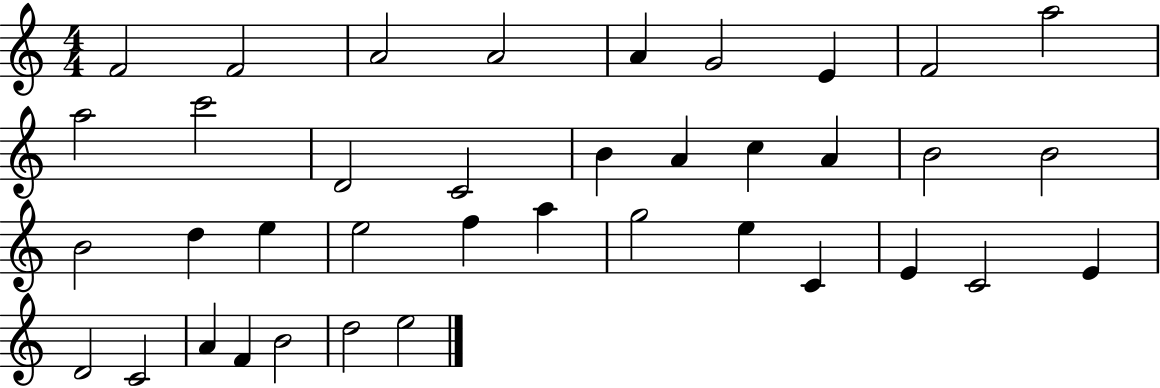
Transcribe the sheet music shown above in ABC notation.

X:1
T:
M:4/4
L:1/8
K:C
F4 F4 | A4 A4 | A2 G4 E2 | F4 a4 |
a4 c'4 | D4 C4 | B2 A2 c2 A2 | B4 B4 |
B4 d2 e2 | e4 f2 a2 | g4 e2 C2 | E2 C4 E2 |
D4 C4 | A2 F2 B4 | d4 e4 |]